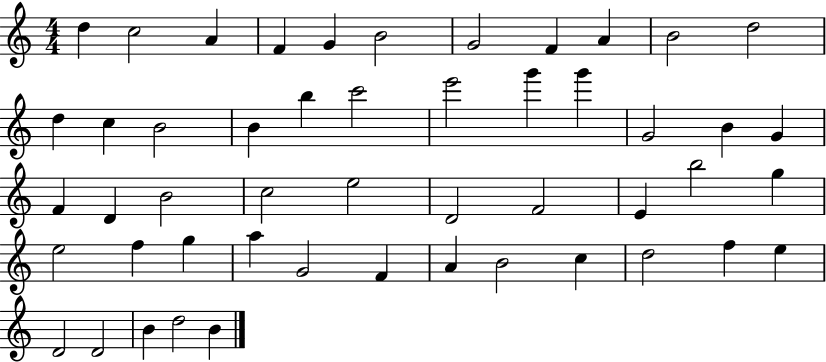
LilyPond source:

{
  \clef treble
  \numericTimeSignature
  \time 4/4
  \key c \major
  d''4 c''2 a'4 | f'4 g'4 b'2 | g'2 f'4 a'4 | b'2 d''2 | \break d''4 c''4 b'2 | b'4 b''4 c'''2 | e'''2 g'''4 g'''4 | g'2 b'4 g'4 | \break f'4 d'4 b'2 | c''2 e''2 | d'2 f'2 | e'4 b''2 g''4 | \break e''2 f''4 g''4 | a''4 g'2 f'4 | a'4 b'2 c''4 | d''2 f''4 e''4 | \break d'2 d'2 | b'4 d''2 b'4 | \bar "|."
}